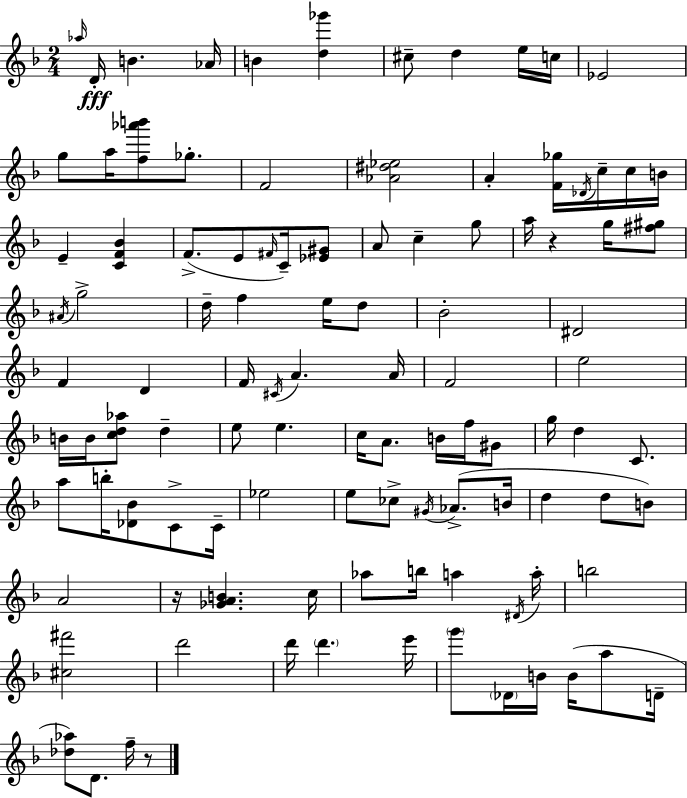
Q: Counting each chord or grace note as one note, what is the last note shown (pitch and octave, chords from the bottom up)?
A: F5